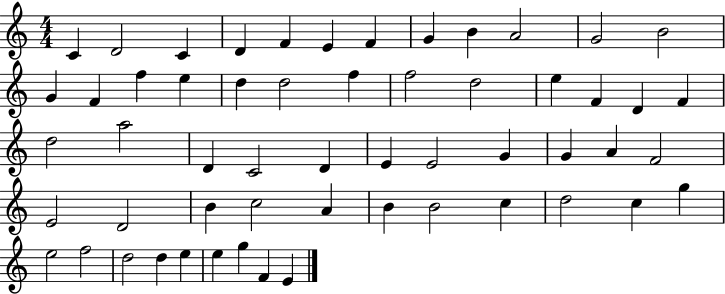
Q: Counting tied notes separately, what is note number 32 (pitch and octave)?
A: E4